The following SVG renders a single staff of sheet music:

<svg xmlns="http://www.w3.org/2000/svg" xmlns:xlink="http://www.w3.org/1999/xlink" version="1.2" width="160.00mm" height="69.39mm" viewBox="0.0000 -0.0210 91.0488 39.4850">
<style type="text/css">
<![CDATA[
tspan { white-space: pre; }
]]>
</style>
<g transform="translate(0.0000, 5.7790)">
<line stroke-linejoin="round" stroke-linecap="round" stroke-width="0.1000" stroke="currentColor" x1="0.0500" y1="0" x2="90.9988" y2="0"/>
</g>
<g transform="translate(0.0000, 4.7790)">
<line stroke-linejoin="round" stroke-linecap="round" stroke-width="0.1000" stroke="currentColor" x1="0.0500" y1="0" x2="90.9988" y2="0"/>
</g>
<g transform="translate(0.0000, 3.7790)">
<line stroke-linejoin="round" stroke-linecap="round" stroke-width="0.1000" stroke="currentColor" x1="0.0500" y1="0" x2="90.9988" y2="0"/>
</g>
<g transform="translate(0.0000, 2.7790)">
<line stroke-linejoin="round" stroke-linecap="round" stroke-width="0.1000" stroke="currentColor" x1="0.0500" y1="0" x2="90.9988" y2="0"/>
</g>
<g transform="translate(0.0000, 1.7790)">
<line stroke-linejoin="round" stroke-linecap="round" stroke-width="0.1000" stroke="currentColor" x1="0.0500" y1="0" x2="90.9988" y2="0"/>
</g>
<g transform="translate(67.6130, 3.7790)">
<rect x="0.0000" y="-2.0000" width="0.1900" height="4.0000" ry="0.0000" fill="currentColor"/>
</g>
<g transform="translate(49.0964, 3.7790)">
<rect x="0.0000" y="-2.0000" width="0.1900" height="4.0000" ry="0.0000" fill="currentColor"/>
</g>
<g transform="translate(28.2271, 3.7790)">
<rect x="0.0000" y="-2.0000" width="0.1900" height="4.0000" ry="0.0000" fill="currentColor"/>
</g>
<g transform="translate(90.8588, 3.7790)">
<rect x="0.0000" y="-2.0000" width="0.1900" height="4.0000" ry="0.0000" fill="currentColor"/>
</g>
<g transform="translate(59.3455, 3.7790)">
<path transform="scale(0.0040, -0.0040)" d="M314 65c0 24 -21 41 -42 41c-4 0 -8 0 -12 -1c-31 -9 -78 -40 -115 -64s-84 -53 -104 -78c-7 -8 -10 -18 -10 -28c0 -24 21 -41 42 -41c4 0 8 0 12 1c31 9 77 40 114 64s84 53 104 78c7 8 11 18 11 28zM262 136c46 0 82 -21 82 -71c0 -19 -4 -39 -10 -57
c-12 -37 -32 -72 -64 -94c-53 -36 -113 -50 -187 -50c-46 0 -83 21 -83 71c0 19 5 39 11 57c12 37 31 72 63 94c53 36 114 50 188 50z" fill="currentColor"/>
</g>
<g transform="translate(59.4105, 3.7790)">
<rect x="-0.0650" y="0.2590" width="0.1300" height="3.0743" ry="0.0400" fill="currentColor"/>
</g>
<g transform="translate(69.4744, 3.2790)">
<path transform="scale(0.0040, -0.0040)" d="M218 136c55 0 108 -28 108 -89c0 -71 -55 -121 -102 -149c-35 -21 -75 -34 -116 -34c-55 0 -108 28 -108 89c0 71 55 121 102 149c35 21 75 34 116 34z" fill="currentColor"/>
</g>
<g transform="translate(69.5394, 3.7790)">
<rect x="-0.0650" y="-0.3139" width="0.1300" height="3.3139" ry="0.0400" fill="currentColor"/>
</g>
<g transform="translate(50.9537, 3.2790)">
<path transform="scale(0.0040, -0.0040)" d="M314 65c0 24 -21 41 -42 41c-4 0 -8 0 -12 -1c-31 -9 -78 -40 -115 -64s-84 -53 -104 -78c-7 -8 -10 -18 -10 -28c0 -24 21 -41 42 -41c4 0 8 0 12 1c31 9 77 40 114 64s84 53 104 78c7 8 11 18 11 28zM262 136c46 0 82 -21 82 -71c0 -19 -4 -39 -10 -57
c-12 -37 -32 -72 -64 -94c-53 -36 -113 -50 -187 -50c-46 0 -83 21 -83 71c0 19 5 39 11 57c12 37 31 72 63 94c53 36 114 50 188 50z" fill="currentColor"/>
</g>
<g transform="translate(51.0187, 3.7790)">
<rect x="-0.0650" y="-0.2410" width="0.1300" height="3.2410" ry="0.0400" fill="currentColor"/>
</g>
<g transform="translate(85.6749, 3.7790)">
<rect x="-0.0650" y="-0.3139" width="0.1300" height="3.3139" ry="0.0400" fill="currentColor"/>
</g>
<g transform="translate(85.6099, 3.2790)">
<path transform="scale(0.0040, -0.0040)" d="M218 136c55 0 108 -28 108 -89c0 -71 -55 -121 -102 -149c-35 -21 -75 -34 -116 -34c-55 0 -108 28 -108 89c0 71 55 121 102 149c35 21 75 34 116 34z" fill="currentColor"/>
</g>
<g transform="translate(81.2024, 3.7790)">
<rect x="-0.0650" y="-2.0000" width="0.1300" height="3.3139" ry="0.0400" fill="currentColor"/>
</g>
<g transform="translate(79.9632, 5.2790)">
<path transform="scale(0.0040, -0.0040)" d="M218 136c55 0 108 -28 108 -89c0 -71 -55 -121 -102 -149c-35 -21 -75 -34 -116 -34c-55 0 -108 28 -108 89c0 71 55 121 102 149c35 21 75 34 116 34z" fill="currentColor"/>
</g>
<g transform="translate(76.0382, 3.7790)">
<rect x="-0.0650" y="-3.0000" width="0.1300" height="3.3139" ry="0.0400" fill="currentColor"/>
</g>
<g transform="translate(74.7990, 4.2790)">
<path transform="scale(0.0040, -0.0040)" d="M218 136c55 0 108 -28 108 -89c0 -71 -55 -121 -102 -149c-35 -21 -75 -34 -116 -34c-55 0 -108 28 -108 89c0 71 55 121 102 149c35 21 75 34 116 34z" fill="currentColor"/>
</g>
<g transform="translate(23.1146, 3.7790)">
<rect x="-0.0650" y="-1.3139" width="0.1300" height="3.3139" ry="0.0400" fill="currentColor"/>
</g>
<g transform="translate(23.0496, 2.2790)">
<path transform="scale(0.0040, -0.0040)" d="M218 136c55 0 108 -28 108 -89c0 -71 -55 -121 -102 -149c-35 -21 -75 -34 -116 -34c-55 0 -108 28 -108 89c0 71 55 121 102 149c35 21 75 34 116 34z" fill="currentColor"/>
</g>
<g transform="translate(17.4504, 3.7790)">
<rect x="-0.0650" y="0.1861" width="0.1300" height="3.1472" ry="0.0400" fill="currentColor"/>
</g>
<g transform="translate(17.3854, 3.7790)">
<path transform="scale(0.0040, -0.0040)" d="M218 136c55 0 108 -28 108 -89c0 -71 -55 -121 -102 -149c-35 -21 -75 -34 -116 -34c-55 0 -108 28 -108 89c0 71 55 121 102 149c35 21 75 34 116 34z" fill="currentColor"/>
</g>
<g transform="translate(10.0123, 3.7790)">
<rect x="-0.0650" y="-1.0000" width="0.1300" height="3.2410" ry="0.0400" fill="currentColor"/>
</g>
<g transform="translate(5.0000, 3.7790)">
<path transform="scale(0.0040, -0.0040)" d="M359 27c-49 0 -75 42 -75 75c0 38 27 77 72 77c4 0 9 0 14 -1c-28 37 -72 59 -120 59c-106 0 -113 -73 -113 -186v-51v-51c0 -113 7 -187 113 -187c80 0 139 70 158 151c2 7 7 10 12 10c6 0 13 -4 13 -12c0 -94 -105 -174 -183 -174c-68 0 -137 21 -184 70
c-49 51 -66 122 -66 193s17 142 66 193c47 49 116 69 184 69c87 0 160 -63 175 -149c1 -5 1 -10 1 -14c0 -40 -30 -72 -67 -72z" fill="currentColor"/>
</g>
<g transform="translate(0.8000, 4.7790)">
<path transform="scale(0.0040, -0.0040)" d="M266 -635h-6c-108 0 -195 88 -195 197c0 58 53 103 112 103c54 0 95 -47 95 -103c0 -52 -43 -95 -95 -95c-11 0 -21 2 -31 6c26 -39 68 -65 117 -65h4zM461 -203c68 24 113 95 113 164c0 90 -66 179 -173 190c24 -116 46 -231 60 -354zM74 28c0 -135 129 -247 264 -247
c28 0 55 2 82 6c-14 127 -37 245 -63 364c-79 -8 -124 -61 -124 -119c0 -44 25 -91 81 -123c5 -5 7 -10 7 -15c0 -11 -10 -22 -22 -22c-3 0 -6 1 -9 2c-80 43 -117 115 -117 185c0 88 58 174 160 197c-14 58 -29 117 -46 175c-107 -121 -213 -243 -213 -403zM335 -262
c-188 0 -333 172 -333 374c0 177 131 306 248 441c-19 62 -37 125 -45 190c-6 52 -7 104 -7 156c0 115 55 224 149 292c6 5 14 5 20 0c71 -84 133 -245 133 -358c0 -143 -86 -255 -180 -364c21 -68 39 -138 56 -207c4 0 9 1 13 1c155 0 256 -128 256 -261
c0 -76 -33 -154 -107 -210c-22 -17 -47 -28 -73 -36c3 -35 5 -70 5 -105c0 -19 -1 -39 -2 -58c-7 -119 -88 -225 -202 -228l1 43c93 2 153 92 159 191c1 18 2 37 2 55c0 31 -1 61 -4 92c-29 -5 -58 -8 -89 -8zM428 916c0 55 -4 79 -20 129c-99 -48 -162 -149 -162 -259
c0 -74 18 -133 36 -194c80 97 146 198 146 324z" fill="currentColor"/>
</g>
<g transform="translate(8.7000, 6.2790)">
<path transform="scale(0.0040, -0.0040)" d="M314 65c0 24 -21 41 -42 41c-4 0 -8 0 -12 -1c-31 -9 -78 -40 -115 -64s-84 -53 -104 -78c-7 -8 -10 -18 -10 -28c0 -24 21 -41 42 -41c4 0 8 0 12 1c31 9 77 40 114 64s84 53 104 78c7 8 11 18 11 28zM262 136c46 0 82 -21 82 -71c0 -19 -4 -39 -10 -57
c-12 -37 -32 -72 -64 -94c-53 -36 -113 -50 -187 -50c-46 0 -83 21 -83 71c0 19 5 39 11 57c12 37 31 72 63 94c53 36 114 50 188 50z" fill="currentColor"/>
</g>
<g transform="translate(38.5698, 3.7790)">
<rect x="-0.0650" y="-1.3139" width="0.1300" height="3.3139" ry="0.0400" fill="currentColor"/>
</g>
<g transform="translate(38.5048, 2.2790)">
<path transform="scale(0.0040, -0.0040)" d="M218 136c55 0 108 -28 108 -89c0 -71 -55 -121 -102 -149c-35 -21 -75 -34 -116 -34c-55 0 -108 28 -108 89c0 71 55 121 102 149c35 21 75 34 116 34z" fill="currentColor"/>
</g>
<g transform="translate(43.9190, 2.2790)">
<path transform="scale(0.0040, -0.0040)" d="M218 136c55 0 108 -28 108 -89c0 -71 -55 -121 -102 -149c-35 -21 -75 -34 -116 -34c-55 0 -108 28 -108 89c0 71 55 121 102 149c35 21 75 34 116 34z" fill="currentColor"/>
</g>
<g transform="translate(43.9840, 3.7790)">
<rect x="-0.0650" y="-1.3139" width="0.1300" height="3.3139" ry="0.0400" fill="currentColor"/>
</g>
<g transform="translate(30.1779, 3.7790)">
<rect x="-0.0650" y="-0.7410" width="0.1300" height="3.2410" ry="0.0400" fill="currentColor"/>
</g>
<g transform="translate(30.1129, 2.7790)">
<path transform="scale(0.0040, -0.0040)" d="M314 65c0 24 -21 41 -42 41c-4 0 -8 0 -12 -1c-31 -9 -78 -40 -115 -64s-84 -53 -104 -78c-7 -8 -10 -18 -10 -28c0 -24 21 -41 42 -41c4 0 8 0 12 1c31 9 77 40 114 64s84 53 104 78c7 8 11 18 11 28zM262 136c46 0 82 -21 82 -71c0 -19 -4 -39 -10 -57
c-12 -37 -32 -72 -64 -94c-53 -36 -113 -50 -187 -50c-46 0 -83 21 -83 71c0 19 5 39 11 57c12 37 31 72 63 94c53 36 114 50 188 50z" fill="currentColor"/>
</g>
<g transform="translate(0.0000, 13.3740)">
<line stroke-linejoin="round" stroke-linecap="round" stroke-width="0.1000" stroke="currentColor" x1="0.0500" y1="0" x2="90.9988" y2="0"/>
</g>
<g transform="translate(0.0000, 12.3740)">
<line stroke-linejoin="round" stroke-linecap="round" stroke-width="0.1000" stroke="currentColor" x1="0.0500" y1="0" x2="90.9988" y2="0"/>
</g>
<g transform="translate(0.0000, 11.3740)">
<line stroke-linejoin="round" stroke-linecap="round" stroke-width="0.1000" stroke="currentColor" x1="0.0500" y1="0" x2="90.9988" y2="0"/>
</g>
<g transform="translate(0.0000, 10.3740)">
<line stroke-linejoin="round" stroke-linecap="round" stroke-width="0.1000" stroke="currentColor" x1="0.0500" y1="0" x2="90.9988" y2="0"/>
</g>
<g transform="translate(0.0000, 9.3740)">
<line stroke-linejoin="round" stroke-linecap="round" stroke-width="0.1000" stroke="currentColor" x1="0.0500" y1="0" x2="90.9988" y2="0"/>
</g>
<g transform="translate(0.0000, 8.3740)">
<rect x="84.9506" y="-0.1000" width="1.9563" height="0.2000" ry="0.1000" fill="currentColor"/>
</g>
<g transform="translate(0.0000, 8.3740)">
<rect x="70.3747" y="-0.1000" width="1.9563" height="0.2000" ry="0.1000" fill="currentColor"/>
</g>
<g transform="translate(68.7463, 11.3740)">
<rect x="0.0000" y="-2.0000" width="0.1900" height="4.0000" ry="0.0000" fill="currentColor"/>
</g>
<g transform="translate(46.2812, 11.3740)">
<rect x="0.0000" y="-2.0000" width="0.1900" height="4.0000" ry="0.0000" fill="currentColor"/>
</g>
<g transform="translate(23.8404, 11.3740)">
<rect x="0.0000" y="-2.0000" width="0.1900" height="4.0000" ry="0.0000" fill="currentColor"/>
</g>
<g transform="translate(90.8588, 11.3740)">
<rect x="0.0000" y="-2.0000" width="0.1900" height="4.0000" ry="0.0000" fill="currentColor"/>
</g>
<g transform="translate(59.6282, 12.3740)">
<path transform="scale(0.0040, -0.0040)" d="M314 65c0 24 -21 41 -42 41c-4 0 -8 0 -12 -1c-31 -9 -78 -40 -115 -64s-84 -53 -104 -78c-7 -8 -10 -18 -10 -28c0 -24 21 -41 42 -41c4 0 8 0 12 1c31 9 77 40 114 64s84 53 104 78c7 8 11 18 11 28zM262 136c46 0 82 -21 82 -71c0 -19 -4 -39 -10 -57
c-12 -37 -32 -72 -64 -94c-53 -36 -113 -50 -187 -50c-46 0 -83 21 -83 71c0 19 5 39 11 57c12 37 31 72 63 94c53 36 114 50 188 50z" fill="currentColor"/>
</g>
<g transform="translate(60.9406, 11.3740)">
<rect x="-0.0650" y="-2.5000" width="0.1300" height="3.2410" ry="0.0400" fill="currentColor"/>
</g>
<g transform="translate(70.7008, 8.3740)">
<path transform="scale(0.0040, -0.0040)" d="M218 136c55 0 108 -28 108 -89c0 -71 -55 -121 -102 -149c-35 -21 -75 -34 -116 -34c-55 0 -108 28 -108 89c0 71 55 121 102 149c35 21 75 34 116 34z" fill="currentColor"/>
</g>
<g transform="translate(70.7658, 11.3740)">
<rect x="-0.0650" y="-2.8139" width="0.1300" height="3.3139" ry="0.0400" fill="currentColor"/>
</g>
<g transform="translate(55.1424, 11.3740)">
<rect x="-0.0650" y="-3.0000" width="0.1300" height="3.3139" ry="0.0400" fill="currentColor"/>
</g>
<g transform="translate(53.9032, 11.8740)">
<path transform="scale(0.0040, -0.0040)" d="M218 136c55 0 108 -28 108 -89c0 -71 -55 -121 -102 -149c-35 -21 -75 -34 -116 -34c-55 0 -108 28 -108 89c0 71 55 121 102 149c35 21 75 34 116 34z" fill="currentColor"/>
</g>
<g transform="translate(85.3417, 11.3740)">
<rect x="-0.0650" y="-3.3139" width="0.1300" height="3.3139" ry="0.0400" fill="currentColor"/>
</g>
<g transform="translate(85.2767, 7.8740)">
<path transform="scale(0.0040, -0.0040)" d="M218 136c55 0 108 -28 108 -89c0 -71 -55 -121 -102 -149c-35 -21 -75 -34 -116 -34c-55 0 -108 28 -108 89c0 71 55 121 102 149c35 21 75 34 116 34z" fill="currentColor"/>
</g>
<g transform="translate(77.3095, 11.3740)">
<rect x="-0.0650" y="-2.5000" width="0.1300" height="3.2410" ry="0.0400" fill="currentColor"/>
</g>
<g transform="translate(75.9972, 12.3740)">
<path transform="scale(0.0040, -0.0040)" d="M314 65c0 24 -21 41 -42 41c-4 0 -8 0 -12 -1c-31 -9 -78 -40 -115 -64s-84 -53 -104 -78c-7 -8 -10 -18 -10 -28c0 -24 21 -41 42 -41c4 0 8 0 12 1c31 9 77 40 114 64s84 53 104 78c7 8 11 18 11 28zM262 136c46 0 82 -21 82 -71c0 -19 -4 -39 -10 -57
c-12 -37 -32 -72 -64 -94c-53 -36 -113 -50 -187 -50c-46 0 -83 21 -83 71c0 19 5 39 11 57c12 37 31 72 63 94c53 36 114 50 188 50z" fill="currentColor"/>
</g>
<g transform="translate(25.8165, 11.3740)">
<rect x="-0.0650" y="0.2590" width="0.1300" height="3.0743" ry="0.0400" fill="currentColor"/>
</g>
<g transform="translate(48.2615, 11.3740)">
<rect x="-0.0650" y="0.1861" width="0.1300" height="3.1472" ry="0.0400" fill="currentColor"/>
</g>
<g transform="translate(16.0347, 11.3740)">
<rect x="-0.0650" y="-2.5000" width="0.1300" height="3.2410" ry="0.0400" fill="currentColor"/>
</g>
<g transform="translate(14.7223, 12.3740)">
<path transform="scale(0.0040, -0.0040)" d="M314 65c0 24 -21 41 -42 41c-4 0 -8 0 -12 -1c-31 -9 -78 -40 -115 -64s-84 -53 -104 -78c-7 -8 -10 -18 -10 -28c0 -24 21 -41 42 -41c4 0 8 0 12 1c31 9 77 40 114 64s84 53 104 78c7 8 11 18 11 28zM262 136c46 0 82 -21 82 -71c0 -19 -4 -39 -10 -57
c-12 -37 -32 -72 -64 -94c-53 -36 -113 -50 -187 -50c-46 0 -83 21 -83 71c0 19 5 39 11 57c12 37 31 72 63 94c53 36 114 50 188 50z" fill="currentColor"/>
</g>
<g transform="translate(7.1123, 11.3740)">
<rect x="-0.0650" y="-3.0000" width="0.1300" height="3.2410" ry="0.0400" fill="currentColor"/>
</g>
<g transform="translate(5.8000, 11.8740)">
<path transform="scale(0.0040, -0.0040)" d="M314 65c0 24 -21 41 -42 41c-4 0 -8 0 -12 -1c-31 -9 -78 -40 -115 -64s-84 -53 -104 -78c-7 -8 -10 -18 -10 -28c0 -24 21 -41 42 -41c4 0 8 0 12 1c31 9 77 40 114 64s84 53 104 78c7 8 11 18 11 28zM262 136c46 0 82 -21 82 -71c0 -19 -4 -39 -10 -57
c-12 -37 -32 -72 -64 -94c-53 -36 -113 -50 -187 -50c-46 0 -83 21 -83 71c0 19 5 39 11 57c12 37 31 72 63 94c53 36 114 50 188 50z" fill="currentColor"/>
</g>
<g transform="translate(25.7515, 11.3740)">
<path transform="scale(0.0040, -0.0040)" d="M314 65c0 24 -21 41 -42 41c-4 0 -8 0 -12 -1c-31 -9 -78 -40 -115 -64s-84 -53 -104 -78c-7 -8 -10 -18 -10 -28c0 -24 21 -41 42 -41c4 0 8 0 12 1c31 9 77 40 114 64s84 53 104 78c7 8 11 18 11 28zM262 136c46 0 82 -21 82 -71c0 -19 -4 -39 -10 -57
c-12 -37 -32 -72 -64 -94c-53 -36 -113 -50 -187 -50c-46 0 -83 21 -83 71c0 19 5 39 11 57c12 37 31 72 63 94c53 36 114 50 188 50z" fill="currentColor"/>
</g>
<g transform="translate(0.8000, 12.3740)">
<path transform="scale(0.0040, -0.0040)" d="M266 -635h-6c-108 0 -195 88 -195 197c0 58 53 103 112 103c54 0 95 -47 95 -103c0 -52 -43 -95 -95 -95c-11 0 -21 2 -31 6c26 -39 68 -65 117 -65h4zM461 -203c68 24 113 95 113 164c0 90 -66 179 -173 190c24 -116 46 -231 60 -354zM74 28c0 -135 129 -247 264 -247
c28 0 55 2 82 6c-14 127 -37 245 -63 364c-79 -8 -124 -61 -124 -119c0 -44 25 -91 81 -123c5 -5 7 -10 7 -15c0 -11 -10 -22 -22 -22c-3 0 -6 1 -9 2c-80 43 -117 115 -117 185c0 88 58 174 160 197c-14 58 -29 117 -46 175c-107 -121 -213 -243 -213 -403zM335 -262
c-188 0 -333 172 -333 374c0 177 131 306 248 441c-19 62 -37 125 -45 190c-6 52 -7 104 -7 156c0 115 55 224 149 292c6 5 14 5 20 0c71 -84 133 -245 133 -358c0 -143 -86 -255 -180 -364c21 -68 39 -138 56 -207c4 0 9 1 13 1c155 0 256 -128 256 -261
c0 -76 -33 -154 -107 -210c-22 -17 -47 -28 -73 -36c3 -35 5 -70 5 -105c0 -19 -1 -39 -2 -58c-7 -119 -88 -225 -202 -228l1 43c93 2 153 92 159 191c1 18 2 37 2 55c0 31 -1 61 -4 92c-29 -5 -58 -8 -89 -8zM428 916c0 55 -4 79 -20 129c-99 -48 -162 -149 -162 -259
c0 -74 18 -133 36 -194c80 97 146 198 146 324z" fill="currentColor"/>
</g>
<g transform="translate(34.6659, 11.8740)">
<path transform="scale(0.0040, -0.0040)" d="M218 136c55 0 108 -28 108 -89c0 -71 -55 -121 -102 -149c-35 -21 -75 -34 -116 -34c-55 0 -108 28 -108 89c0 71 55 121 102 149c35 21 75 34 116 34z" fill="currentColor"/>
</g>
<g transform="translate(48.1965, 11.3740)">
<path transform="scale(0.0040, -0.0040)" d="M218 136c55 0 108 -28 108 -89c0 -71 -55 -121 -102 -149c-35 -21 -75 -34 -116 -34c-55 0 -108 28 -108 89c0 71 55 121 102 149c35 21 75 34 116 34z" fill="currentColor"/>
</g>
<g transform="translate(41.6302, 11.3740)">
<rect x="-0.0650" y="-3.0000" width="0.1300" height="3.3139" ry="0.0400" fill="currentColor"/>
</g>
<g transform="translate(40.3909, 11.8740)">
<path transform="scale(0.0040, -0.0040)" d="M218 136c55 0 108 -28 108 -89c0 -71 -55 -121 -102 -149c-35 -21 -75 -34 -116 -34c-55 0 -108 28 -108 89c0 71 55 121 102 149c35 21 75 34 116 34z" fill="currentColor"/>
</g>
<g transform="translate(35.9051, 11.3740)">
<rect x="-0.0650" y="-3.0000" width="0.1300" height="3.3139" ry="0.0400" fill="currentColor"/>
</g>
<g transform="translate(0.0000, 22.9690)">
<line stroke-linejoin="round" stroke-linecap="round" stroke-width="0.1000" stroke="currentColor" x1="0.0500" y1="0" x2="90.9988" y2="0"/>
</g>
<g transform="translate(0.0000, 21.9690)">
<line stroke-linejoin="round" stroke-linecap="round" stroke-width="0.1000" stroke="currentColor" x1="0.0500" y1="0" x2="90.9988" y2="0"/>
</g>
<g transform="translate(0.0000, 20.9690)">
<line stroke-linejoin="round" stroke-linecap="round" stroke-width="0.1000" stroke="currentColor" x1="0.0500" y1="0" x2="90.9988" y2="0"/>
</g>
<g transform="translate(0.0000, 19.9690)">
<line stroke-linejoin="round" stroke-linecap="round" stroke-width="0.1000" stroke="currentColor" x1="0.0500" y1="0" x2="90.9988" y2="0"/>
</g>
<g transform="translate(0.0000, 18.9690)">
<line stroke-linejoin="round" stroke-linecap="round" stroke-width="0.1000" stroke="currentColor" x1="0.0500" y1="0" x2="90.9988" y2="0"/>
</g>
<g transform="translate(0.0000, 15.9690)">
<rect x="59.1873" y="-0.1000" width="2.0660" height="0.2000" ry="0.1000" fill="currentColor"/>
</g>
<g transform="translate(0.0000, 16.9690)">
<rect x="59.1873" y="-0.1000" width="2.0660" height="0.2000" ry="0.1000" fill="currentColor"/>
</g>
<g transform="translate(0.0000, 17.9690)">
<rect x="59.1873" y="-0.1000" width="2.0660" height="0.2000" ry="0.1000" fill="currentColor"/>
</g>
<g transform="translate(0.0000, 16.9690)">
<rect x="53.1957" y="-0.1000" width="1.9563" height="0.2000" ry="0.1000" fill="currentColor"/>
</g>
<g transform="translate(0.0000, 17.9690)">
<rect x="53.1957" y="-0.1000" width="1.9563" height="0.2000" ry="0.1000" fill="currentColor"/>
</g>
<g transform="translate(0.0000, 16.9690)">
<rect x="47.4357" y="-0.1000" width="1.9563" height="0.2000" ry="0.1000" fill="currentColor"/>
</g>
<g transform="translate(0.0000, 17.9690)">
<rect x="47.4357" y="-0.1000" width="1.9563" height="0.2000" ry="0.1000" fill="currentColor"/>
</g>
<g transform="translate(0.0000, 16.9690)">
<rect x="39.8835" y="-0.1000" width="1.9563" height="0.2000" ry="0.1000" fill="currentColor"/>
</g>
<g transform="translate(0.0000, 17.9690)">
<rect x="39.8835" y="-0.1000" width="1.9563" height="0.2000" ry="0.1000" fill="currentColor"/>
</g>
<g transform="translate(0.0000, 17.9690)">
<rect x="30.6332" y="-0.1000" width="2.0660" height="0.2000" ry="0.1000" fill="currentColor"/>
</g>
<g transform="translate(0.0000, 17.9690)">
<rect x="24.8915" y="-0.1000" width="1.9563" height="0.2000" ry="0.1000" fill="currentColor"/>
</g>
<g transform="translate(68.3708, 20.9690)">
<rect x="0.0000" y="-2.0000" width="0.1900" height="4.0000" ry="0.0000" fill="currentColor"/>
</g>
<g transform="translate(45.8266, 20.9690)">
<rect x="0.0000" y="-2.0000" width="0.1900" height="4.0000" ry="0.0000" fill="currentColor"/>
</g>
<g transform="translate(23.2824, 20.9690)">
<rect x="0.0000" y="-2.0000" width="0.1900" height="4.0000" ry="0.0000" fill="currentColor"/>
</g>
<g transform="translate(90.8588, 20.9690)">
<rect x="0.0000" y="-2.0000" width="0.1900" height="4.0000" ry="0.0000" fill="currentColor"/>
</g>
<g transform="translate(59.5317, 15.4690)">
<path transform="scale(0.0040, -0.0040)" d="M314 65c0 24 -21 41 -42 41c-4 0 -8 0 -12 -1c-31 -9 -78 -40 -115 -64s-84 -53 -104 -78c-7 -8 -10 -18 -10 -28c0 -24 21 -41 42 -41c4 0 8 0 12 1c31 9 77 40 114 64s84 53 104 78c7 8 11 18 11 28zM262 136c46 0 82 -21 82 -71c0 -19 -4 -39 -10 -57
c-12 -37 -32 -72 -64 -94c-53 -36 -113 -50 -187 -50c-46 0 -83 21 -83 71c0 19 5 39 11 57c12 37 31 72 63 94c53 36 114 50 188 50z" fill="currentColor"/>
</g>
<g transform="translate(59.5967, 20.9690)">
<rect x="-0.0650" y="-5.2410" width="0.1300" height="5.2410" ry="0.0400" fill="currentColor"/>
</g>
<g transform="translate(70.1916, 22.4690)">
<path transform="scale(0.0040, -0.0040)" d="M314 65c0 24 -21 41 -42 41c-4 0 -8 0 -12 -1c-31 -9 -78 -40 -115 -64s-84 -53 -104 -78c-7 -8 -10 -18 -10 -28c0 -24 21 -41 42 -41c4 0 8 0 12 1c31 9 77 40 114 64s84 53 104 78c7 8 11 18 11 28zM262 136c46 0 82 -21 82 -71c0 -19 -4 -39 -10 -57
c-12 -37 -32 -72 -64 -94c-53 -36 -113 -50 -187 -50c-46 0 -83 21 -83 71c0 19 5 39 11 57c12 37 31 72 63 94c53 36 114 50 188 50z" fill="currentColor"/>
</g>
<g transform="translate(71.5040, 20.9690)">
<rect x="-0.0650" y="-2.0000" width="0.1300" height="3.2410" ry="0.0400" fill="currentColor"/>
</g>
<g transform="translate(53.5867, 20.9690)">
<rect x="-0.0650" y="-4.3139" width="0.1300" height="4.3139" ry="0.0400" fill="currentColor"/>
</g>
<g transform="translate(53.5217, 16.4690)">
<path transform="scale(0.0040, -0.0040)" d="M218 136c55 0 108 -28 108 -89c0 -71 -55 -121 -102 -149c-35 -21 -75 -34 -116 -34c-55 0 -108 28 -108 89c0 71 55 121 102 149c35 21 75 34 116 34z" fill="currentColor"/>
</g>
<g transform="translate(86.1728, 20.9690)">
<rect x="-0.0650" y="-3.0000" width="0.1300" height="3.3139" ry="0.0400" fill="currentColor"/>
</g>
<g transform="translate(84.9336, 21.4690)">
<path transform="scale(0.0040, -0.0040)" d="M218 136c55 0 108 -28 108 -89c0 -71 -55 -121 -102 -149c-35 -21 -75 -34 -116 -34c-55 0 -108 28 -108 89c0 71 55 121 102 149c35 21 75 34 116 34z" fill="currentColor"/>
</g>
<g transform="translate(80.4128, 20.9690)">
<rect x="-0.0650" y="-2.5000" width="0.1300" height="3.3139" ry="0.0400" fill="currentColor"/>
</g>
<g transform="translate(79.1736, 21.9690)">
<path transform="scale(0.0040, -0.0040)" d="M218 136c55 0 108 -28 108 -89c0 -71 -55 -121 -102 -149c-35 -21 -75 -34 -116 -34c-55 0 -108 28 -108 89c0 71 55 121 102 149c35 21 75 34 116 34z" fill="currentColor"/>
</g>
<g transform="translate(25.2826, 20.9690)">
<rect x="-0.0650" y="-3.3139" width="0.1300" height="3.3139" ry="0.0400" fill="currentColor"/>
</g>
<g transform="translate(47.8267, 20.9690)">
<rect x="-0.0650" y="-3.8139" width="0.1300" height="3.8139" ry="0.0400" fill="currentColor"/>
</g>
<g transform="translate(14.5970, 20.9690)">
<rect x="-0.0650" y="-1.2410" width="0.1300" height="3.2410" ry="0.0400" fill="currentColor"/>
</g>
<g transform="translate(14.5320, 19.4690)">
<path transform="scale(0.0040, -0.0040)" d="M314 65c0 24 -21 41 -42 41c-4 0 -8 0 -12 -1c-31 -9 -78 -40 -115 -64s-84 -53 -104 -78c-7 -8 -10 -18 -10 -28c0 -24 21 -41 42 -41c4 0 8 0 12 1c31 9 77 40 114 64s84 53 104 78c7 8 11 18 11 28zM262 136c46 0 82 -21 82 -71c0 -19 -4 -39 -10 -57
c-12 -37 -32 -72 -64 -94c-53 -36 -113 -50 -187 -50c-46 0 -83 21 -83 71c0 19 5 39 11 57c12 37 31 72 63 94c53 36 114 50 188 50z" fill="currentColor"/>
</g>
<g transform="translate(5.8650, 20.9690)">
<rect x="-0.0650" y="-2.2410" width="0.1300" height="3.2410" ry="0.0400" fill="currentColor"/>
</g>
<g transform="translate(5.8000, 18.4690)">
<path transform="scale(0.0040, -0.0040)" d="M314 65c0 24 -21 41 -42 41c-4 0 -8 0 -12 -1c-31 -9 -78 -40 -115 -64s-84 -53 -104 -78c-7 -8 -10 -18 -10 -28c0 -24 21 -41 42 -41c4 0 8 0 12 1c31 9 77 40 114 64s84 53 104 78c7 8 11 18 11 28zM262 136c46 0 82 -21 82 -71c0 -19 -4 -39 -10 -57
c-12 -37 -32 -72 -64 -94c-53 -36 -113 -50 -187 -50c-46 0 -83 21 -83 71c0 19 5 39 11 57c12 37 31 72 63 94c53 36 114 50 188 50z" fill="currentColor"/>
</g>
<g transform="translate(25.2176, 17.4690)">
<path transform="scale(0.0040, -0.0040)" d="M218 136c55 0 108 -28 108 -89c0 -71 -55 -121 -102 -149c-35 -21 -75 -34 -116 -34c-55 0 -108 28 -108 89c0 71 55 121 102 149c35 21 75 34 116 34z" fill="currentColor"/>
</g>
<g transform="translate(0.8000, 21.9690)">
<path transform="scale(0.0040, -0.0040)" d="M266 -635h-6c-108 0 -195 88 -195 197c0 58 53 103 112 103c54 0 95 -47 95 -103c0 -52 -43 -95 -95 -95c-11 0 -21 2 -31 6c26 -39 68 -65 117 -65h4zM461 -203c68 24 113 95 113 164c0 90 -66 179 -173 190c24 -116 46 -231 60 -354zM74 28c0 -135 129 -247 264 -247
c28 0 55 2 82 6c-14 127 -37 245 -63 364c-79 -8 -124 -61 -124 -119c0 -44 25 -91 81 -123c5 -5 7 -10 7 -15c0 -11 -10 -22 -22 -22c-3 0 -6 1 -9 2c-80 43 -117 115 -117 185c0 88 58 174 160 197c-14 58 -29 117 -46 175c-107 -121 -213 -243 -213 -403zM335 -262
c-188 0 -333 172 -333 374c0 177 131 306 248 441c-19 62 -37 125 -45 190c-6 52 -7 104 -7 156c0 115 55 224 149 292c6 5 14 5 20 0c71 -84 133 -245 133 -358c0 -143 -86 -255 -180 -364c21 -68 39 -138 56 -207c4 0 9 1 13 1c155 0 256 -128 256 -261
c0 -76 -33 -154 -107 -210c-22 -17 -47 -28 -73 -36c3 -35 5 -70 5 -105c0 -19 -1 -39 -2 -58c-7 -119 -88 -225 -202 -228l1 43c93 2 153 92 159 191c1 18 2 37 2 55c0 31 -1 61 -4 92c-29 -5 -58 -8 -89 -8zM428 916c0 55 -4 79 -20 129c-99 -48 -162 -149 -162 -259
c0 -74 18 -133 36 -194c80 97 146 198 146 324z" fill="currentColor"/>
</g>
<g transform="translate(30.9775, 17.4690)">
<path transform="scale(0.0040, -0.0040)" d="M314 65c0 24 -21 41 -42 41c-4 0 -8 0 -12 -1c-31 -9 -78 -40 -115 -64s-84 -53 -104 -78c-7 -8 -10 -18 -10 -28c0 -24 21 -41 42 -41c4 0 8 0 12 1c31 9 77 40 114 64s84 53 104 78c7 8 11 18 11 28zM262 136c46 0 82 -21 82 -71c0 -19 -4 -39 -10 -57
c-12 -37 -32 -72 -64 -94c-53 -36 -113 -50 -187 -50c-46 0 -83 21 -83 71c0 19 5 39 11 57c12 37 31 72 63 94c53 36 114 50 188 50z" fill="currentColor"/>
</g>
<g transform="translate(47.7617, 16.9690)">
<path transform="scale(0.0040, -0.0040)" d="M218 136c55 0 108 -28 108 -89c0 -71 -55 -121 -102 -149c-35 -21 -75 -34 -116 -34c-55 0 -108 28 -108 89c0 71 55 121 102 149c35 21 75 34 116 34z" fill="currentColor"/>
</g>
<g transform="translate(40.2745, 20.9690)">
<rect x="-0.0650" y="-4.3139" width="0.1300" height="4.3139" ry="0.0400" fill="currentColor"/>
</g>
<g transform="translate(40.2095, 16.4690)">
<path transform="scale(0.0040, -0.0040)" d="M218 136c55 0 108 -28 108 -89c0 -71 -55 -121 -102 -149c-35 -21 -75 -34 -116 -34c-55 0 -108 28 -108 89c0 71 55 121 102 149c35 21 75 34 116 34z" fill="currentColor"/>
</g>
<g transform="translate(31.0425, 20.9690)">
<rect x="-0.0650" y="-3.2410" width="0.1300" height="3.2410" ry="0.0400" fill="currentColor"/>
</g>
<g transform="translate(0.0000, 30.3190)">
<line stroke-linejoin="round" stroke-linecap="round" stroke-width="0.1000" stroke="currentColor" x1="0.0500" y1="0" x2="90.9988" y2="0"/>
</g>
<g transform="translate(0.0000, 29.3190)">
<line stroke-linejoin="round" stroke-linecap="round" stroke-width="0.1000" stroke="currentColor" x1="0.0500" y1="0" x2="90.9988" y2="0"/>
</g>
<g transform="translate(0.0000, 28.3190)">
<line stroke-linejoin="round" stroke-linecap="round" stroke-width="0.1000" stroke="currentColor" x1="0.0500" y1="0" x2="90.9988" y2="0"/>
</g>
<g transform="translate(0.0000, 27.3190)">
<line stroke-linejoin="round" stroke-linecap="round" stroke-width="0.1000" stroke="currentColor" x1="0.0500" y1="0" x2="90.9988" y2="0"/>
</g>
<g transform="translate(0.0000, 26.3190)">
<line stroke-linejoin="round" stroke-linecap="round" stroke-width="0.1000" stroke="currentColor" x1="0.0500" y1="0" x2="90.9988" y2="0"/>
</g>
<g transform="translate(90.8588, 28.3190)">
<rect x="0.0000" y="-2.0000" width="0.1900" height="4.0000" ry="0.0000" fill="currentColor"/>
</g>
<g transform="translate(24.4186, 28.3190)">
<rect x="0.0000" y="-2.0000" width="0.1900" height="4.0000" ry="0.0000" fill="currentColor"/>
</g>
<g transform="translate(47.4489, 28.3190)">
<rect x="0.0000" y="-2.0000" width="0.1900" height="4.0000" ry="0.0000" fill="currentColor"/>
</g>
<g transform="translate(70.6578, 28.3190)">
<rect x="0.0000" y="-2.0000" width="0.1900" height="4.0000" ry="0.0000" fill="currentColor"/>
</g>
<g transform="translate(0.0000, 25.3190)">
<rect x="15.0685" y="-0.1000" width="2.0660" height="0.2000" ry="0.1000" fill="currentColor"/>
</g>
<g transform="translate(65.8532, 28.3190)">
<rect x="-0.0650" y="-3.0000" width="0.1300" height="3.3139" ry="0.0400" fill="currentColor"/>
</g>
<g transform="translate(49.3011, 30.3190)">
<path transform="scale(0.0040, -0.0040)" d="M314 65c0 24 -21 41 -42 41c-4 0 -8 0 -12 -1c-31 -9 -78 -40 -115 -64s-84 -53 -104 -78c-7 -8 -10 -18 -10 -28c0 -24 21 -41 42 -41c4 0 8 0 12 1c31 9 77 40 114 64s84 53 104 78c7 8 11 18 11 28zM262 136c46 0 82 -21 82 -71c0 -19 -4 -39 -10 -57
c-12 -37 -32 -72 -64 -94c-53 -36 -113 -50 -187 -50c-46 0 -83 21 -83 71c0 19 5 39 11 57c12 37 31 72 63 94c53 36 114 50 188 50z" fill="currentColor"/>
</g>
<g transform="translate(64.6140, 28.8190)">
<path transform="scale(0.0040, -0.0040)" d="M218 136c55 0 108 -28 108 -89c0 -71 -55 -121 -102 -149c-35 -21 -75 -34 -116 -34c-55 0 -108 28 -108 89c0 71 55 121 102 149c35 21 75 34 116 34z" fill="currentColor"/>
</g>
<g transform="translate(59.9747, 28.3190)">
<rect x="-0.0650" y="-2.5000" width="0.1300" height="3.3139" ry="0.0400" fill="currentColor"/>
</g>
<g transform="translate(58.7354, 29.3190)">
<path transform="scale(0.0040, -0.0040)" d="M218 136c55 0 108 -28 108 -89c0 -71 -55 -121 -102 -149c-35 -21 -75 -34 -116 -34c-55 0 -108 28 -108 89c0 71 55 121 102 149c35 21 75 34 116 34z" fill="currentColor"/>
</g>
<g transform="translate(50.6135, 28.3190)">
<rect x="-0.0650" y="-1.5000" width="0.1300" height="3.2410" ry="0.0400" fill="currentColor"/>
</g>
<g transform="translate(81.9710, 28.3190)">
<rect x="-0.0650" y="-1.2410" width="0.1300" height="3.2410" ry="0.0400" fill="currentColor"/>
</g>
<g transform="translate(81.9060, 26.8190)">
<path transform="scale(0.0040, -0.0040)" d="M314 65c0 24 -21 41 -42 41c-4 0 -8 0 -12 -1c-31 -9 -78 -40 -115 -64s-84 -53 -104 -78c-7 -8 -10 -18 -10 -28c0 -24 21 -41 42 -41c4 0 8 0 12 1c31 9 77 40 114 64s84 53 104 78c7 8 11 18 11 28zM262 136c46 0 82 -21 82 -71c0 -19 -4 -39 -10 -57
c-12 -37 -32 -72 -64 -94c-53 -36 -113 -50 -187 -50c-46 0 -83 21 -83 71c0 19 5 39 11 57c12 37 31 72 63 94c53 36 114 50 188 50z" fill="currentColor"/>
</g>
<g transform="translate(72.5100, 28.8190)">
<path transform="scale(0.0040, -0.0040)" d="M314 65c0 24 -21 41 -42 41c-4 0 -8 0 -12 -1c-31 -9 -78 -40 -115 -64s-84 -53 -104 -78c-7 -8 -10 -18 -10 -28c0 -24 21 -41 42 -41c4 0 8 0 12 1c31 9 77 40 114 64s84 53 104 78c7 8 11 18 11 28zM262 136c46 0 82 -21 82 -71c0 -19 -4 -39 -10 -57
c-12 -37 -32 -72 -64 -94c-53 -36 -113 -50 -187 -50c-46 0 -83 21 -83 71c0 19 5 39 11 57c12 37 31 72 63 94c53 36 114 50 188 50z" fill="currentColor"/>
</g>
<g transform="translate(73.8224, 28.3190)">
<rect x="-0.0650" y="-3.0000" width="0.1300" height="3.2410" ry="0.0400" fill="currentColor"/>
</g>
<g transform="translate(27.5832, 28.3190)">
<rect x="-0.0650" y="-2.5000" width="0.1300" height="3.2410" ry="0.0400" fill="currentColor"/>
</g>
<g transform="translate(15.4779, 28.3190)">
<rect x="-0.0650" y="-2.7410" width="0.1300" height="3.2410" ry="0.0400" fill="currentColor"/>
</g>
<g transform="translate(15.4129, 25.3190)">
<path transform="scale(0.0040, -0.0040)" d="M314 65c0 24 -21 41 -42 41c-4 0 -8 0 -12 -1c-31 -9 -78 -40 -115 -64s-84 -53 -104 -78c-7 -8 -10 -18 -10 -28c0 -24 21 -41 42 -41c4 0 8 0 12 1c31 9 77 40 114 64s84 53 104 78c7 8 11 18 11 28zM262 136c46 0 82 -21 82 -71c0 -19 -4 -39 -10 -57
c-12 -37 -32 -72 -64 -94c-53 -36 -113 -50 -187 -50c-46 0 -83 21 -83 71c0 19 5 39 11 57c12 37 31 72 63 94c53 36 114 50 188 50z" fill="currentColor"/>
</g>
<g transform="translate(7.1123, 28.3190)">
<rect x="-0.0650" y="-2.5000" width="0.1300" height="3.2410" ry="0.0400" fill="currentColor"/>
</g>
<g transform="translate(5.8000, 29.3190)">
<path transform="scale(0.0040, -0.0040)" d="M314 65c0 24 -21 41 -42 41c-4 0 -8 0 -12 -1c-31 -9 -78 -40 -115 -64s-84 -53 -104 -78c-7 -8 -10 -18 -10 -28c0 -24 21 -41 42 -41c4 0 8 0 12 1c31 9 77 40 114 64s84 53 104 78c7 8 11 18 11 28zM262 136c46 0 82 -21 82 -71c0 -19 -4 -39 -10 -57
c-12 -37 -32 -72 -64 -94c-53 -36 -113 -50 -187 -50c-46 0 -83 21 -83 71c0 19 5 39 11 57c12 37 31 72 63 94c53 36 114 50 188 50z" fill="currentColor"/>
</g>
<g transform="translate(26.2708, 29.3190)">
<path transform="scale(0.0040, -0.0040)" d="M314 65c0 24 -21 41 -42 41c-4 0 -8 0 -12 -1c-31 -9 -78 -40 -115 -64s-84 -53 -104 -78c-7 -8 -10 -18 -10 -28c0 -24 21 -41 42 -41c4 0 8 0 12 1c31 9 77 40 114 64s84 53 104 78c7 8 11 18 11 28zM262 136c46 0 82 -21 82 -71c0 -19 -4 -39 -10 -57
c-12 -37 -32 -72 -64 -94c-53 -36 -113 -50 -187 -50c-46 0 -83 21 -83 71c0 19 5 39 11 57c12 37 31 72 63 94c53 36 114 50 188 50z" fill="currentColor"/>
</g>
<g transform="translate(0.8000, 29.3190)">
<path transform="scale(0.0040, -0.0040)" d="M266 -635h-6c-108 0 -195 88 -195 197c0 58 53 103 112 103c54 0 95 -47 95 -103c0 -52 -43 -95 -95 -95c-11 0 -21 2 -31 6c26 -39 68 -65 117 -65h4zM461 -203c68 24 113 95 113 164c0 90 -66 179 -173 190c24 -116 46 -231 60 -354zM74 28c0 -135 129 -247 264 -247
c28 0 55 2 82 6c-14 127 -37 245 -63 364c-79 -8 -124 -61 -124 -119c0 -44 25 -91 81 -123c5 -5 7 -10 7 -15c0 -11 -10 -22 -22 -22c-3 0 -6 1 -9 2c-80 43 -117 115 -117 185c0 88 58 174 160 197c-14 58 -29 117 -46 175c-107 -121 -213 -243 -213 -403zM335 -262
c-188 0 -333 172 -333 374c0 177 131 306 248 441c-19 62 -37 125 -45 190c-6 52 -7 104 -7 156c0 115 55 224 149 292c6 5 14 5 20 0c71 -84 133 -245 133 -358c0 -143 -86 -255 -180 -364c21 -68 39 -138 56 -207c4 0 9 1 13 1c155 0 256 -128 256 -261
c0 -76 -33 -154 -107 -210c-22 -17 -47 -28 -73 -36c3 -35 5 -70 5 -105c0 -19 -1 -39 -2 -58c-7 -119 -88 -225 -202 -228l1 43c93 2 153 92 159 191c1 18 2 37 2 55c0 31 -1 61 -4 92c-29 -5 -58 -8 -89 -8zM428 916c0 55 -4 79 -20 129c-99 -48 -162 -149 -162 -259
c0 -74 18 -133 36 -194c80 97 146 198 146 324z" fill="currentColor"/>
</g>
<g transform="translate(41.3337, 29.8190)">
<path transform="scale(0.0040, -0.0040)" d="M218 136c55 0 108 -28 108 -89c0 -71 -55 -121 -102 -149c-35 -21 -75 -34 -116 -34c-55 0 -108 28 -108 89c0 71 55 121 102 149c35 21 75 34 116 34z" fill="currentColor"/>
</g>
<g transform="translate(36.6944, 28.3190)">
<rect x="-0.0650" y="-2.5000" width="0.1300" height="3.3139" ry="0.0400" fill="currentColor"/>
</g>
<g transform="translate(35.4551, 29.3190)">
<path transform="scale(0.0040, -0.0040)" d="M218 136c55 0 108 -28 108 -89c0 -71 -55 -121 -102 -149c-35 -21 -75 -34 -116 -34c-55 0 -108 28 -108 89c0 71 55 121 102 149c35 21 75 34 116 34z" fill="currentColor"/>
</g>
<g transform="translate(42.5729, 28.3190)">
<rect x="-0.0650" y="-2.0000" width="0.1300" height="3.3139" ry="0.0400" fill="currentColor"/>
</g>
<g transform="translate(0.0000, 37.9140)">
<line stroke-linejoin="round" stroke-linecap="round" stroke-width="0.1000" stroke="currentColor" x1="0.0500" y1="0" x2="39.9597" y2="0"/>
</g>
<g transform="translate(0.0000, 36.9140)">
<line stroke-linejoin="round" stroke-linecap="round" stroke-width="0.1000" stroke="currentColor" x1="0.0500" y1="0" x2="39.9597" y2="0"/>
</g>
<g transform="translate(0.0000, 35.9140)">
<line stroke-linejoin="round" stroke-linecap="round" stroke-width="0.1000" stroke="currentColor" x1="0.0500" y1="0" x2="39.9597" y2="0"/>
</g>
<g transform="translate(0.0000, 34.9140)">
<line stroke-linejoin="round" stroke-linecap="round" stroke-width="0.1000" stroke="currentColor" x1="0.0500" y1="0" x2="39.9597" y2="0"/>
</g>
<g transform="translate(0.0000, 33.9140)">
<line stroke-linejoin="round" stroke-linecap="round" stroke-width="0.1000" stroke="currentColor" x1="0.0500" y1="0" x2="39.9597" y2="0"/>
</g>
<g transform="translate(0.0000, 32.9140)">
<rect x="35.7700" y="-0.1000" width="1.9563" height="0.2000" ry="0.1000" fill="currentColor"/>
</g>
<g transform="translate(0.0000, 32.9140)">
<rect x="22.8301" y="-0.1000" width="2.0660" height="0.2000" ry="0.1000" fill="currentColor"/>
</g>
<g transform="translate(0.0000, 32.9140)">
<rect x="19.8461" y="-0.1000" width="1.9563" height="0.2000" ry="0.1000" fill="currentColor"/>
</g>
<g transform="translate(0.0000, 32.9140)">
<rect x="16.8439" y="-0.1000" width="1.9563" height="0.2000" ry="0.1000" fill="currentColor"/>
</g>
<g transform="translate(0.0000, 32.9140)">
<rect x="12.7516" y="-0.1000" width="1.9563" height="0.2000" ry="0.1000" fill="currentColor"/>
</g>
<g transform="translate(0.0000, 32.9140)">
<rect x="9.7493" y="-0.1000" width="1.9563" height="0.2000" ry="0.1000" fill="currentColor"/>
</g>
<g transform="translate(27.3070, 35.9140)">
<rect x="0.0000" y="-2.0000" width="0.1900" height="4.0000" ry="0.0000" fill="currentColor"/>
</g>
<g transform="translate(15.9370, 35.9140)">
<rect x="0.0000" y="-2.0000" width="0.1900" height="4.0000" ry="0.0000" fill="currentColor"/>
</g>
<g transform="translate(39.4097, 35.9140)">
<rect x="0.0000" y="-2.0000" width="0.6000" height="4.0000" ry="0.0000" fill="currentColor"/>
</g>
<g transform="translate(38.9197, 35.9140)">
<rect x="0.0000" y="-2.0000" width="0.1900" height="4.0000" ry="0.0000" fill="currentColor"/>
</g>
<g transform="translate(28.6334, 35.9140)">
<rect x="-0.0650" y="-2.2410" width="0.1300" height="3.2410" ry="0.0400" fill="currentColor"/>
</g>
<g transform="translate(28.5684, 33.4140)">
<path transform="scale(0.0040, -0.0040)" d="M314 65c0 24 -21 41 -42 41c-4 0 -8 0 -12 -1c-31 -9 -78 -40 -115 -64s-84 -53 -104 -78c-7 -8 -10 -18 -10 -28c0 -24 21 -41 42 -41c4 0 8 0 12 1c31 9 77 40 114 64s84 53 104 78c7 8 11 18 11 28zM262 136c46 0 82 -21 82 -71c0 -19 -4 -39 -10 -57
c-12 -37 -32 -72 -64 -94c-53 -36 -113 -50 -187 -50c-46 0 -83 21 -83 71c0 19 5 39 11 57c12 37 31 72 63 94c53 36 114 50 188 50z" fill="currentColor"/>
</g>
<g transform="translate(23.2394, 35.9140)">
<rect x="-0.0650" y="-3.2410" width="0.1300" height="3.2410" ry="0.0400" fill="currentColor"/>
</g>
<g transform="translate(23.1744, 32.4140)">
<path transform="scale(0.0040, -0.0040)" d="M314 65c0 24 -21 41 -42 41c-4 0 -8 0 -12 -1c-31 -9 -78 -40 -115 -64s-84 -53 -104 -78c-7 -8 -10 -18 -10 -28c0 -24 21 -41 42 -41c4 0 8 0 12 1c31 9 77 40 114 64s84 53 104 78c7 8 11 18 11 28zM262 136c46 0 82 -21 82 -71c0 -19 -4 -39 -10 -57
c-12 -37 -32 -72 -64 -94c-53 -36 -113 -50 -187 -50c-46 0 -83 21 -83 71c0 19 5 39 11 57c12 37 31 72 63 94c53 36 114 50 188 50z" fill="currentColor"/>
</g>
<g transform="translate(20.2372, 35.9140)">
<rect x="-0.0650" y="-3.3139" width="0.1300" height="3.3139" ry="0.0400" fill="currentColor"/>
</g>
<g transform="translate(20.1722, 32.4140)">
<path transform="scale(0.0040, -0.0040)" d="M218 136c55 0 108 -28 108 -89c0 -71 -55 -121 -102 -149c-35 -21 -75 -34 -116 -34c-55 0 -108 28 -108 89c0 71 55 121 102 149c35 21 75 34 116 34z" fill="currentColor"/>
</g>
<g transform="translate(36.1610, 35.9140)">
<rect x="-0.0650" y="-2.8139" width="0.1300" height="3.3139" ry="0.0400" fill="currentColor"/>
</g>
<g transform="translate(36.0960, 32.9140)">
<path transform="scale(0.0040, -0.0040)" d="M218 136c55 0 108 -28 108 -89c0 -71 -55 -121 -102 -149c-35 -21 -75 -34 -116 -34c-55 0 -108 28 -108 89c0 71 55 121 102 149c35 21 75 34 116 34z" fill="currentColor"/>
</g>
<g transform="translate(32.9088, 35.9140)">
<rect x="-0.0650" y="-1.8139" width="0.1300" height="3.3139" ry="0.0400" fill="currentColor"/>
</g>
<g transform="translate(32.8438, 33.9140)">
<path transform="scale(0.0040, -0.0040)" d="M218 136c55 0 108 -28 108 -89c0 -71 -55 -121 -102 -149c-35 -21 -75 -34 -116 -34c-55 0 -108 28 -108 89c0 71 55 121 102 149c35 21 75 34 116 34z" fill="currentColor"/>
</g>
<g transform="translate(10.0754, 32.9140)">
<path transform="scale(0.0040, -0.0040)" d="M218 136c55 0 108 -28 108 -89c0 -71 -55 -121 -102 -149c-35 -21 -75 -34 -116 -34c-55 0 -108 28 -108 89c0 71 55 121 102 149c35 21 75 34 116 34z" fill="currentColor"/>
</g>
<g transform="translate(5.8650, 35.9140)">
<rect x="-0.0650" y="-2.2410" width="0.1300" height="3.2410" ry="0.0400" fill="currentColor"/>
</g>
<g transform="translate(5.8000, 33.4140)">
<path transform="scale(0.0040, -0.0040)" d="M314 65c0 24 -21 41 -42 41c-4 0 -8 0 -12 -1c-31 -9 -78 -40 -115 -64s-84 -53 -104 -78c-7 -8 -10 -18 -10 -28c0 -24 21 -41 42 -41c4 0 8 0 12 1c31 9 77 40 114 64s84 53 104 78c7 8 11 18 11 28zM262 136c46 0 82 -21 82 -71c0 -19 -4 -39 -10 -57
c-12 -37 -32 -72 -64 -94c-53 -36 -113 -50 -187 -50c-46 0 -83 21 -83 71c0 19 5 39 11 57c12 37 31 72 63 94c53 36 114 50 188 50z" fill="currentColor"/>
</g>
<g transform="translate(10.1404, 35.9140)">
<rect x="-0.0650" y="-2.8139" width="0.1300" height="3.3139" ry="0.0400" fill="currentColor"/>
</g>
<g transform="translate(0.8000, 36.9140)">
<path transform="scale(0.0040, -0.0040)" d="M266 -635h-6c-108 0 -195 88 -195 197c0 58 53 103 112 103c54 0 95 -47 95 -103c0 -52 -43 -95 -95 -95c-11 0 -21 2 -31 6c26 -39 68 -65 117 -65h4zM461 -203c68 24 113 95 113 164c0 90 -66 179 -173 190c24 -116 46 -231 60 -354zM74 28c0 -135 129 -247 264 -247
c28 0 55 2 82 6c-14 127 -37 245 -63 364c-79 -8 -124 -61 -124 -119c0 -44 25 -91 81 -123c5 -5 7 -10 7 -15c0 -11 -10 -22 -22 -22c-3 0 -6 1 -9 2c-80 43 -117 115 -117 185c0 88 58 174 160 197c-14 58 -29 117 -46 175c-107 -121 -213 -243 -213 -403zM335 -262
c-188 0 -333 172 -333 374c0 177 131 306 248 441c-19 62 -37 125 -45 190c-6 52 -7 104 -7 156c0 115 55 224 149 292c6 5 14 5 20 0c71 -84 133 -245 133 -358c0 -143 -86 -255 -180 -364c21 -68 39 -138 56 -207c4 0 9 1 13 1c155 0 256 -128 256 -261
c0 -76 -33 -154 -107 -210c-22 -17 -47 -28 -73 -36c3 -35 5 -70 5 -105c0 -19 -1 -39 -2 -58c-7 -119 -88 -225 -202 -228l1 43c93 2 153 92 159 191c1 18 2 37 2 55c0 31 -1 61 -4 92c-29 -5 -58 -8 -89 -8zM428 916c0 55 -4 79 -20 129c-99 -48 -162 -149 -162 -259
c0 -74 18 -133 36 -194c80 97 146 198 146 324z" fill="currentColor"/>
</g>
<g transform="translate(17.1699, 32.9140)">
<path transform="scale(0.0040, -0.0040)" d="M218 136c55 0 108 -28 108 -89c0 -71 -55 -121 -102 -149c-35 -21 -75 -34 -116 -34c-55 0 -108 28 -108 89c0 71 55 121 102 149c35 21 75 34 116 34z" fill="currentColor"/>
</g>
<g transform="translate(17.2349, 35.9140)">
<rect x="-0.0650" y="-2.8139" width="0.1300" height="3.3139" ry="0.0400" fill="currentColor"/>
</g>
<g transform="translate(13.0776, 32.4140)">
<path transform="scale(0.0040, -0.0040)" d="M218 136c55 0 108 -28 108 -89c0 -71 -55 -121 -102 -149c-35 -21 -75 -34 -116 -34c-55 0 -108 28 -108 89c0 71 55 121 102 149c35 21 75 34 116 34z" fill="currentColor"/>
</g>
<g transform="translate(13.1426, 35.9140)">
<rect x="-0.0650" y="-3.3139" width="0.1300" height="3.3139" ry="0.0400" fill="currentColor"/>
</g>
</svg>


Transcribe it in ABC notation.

X:1
T:
M:C
L:1/8
K:C
D4 B2 e2 | d4 e2 e2 | c4 B4 | c2 A2 F2 c2 |
A4 G4 | B4 A2 A2 | B2 A2 G4 | a2 G4 b2 |
g4 e4 | b2 b4 d'2 | c'2 d'2 f'4 | F4 G2 A2 |
G4 a4 | G4 G2 F2 | E4 G2 A2 | A4 e4 |
g4 a2 b2 | a2 b2 b4 | g4 f2 a2 |]